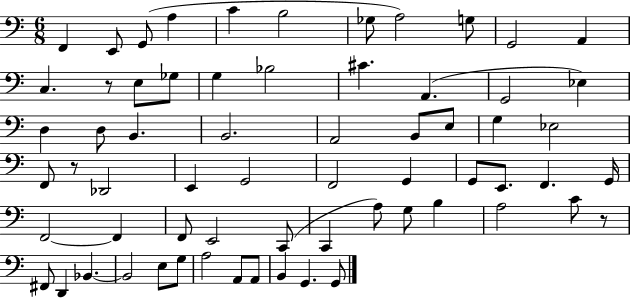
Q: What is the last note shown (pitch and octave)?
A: G2